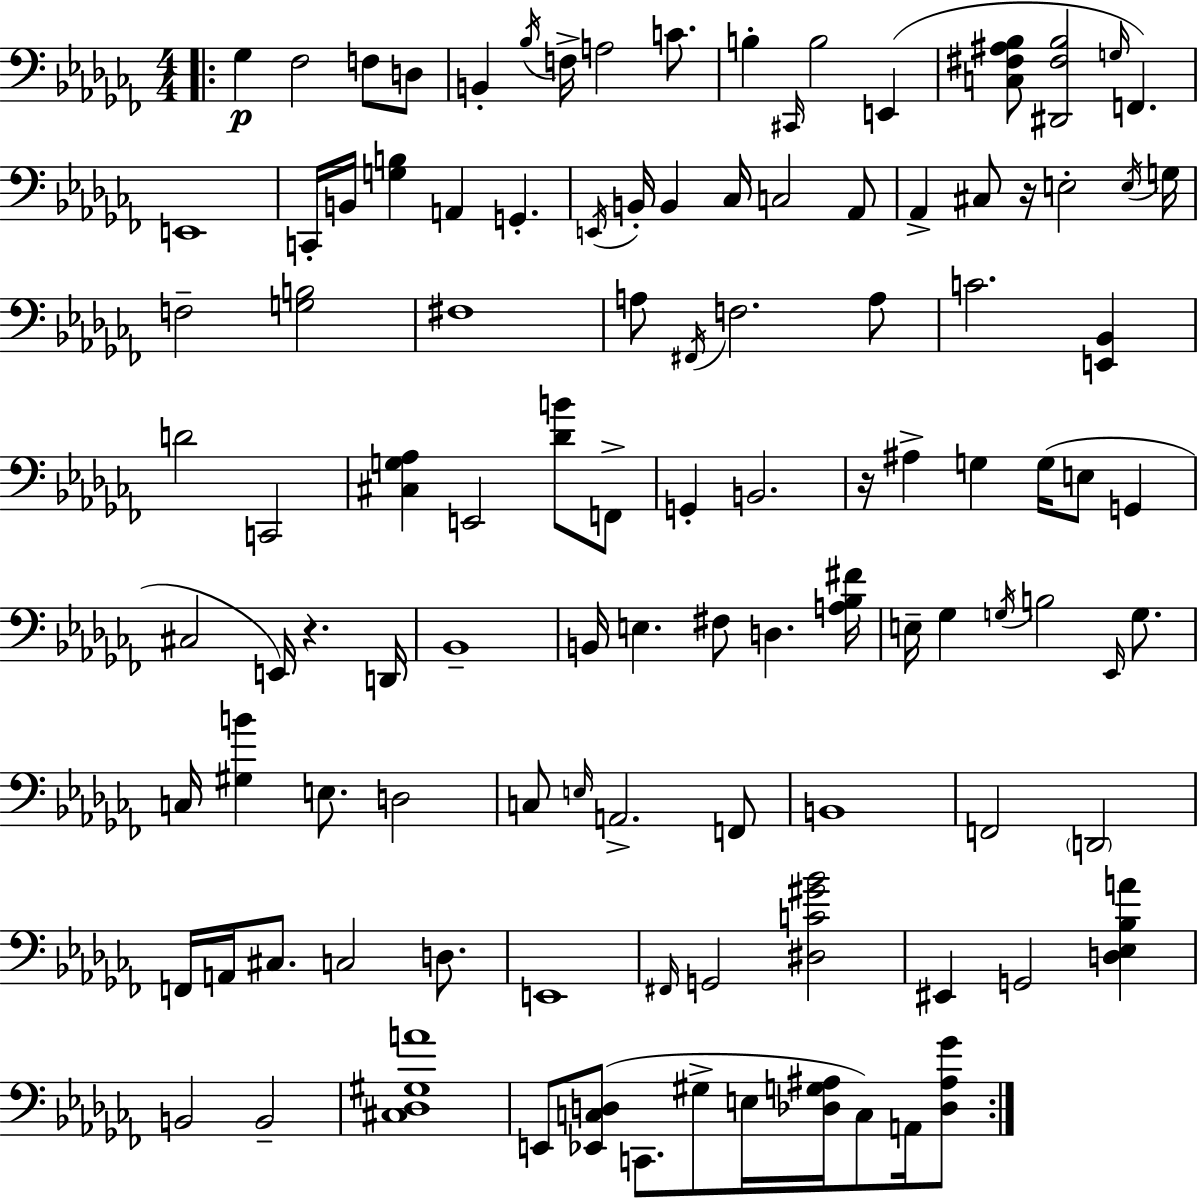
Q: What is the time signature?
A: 4/4